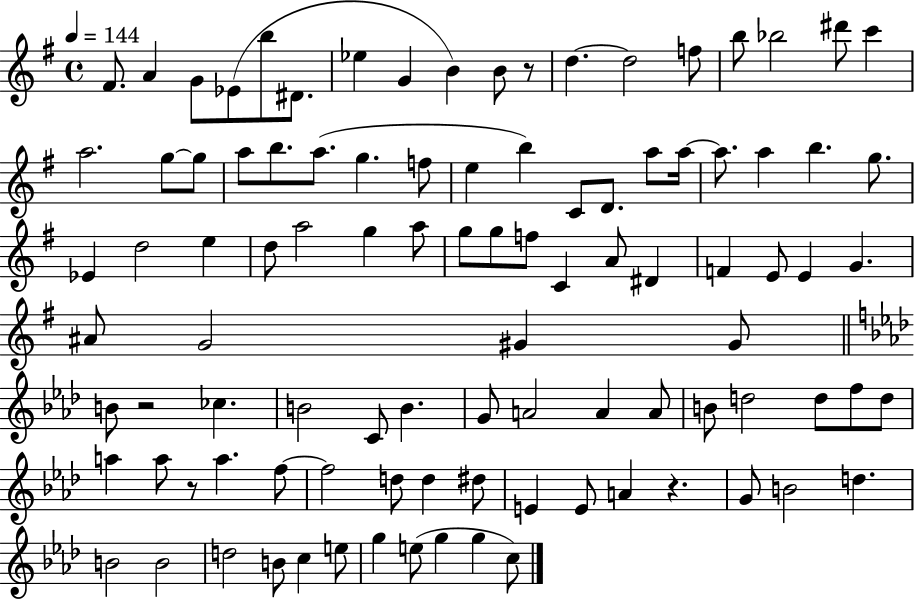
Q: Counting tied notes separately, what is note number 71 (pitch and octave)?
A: A5